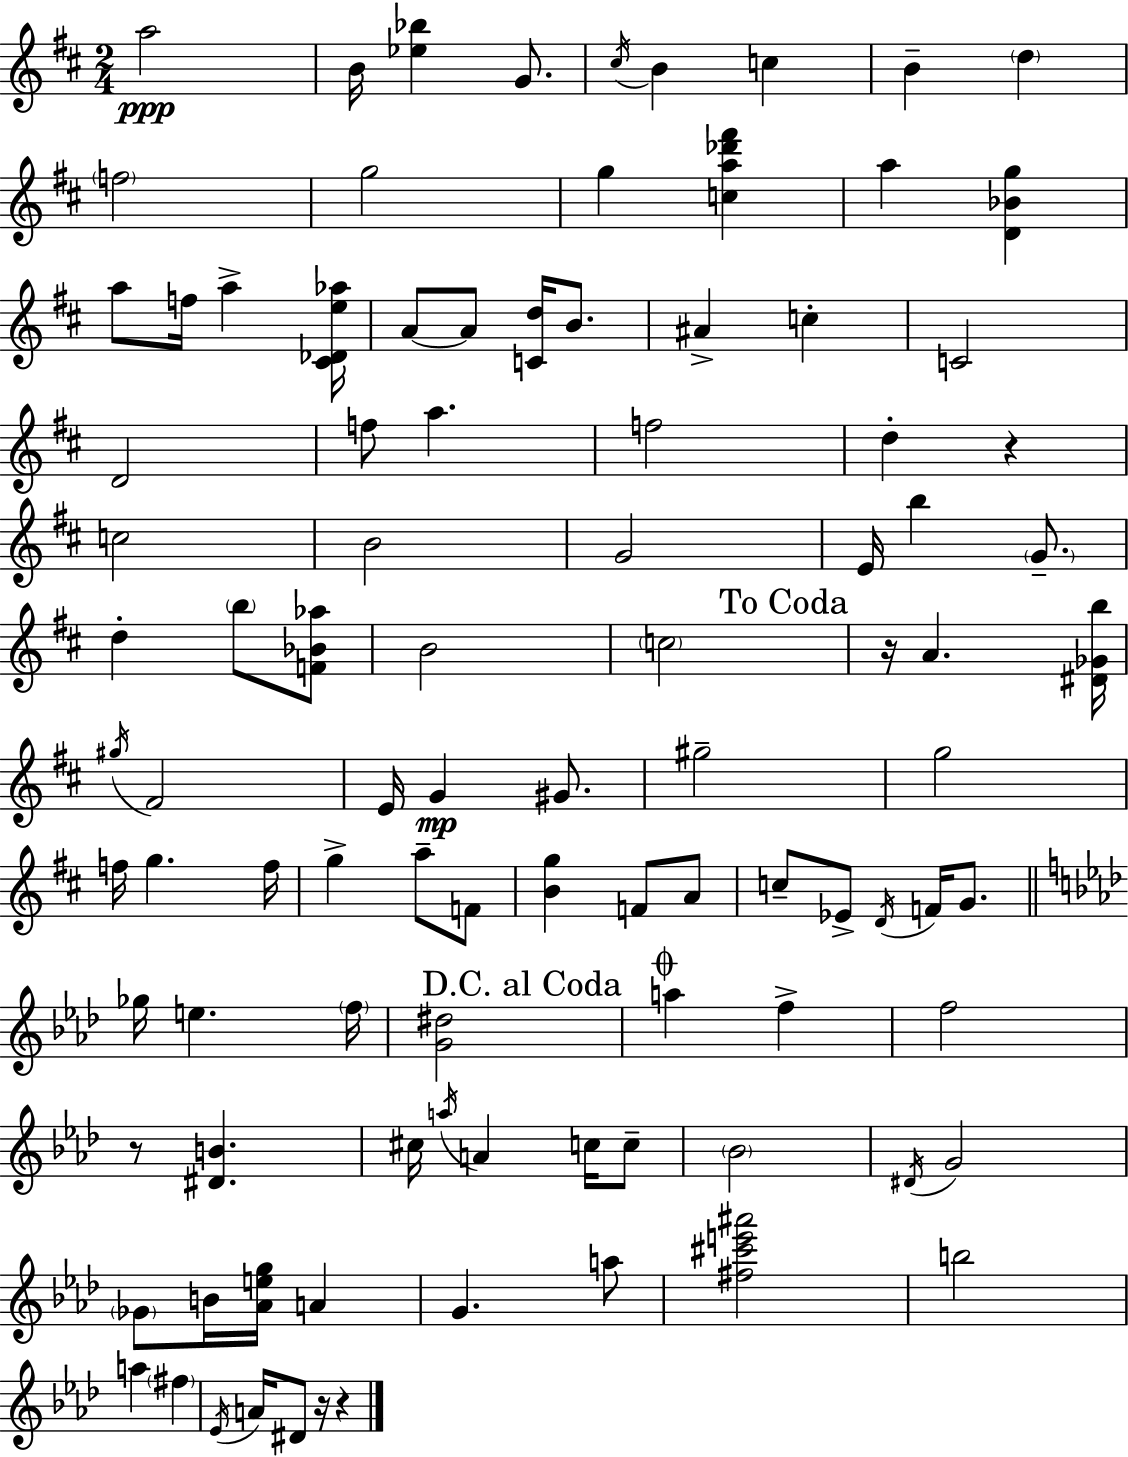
A5/h B4/s [Eb5,Bb5]/q G4/e. {C#5/s} B4/q C5/q B4/q D5/q F5/h G5/h G5/q [C5,A5,Db6,F#6]/q A5/q [D4,Bb4,G5]/q A5/e F5/s A5/q [C#4,Db4,E5,Ab5]/s A4/e A4/e [C4,D5]/s B4/e. A#4/q C5/q C4/h D4/h F5/e A5/q. F5/h D5/q R/q C5/h B4/h G4/h E4/s B5/q G4/e. D5/q B5/e [F4,Bb4,Ab5]/e B4/h C5/h R/s A4/q. [D#4,Gb4,B5]/s {G#5/s} F#4/h E4/s G4/q G#4/e. G#5/h G5/h F5/s G5/q. F5/s G5/q A5/e F4/e [B4,G5]/q F4/e A4/e C5/e Eb4/e {D4/s} F4/s G4/e. Gb5/s E5/q. F5/s [G4,D#5]/h A5/q F5/q F5/h R/e [D#4,B4]/q. C#5/s {A5/s} A4/q C5/s C5/e Bb4/h {D#4/s} G4/h Gb4/e B4/s [Ab4,E5,G5]/s A4/q G4/q. A5/e [F#5,C#6,E6,A#6]/h B5/h A5/q F#5/q {Eb4/s} A4/s D#4/e R/s R/q